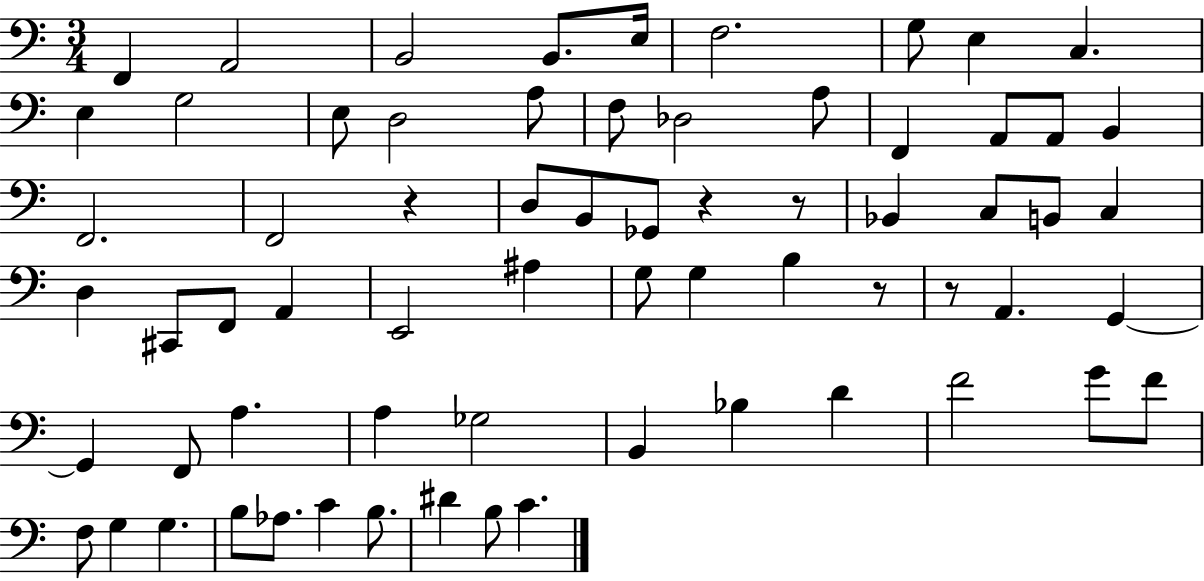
F2/q A2/h B2/h B2/e. E3/s F3/h. G3/e E3/q C3/q. E3/q G3/h E3/e D3/h A3/e F3/e Db3/h A3/e F2/q A2/e A2/e B2/q F2/h. F2/h R/q D3/e B2/e Gb2/e R/q R/e Bb2/q C3/e B2/e C3/q D3/q C#2/e F2/e A2/q E2/h A#3/q G3/e G3/q B3/q R/e R/e A2/q. G2/q G2/q F2/e A3/q. A3/q Gb3/h B2/q Bb3/q D4/q F4/h G4/e F4/e F3/e G3/q G3/q. B3/e Ab3/e. C4/q B3/e. D#4/q B3/e C4/q.